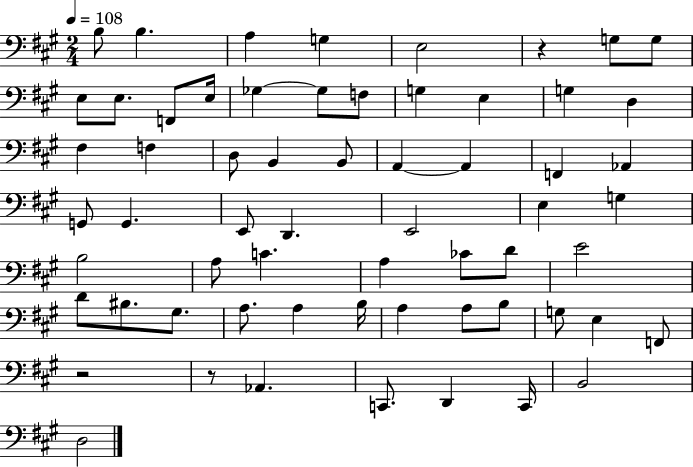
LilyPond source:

{
  \clef bass
  \numericTimeSignature
  \time 2/4
  \key a \major
  \tempo 4 = 108
  b8 b4. | a4 g4 | e2 | r4 g8 g8 | \break e8 e8. f,8 e16 | ges4~ ges8 f8 | g4 e4 | g4 d4 | \break fis4 f4 | d8 b,4 b,8 | a,4~ a,4 | f,4 aes,4 | \break g,8 g,4. | e,8 d,4. | e,2 | e4 g4 | \break b2 | a8 c'4. | a4 ces'8 d'8 | e'2 | \break d'8 bis8. gis8. | a8. a4 b16 | a4 a8 b8 | g8 e4 f,8 | \break r2 | r8 aes,4. | c,8. d,4 c,16 | b,2 | \break d2 | \bar "|."
}